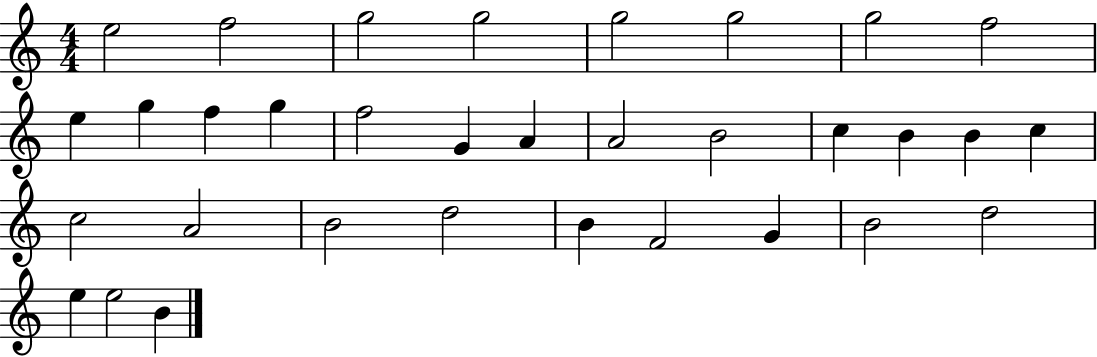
E5/h F5/h G5/h G5/h G5/h G5/h G5/h F5/h E5/q G5/q F5/q G5/q F5/h G4/q A4/q A4/h B4/h C5/q B4/q B4/q C5/q C5/h A4/h B4/h D5/h B4/q F4/h G4/q B4/h D5/h E5/q E5/h B4/q